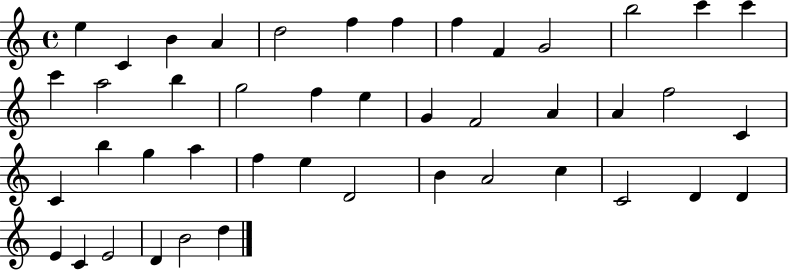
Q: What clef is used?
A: treble